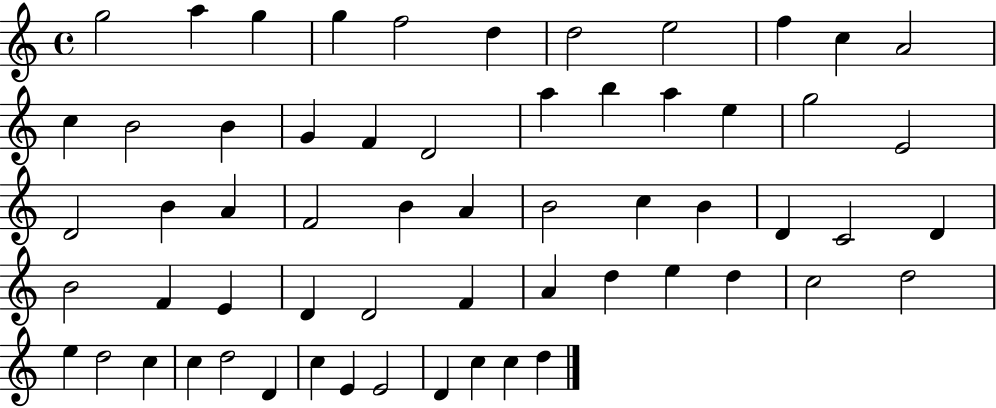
X:1
T:
M:C
L:1/8
K:C
g4 a2 g2 | g2 f4 d2 | d4 e4 | f2 c2 A4 |
c2 B4 B2 | G2 F2 D4 | a2 b2 a2 e2 | g4 E4 |
D4 B2 A2 | F4 B2 A2 | B4 c2 B2 | D2 C4 D2 |
B4 F2 E2 | D2 D4 F2 | A2 d2 e2 d2 | c4 d4 |
e2 d4 c2 | c2 d4 D2 | c2 E2 E4 | D2 c2 c2 d2 |]